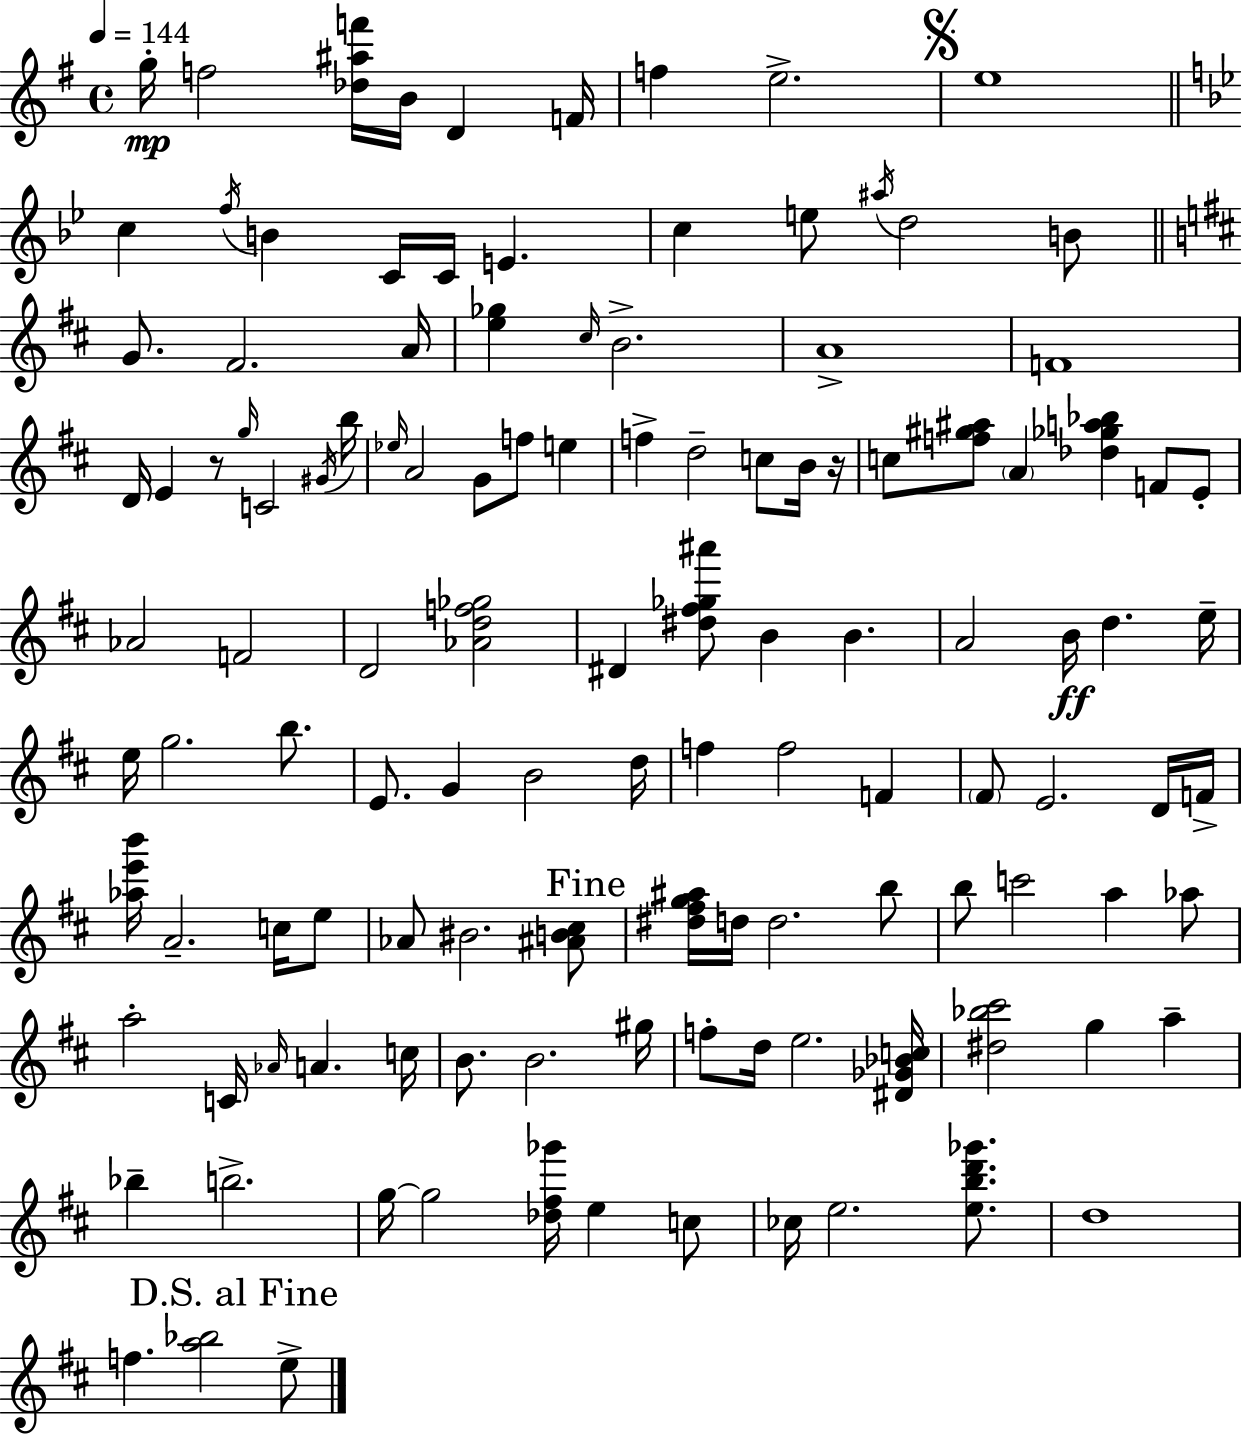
G5/s F5/h [Db5,A#5,F6]/s B4/s D4/q F4/s F5/q E5/h. E5/w C5/q {F5/s} B4/q C4/s C4/s E4/q. C5/q E5/e {A#5/s} D5/h B4/e G4/e. F#4/h. A4/s [E5,Gb5]/q {C#5/s} B4/h. A4/w F4/w D4/s E4/q R/e {G5/s} C4/h {G#4/s} B5/s {Eb5/s} A4/h G4/e F5/e E5/q F5/q D5/h C5/e B4/s R/s C5/e [F5,G#5,A#5]/e A4/q [Db5,Gb5,A5,Bb5]/q F4/e E4/e Ab4/h F4/h D4/h [Ab4,D5,F5,Gb5]/h D#4/q [D#5,F#5,Gb5,A#6]/e B4/q B4/q. A4/h B4/s D5/q. E5/s E5/s G5/h. B5/e. E4/e. G4/q B4/h D5/s F5/q F5/h F4/q F#4/e E4/h. D4/s F4/s [Ab5,E6,B6]/s A4/h. C5/s E5/e Ab4/e B#4/h. [A#4,B4,C#5]/e [D#5,F#5,G5,A#5]/s D5/s D5/h. B5/e B5/e C6/h A5/q Ab5/e A5/h C4/s {Ab4/s} A4/q. C5/s B4/e. B4/h. G#5/s F5/e D5/s E5/h. [D#4,Gb4,Bb4,C5]/s [D#5,Bb5,C#6]/h G5/q A5/q Bb5/q B5/h. G5/s G5/h [Db5,F#5,Gb6]/s E5/q C5/e Cb5/s E5/h. [E5,B5,D6,Gb6]/e. D5/w F5/q. [A5,Bb5]/h E5/e